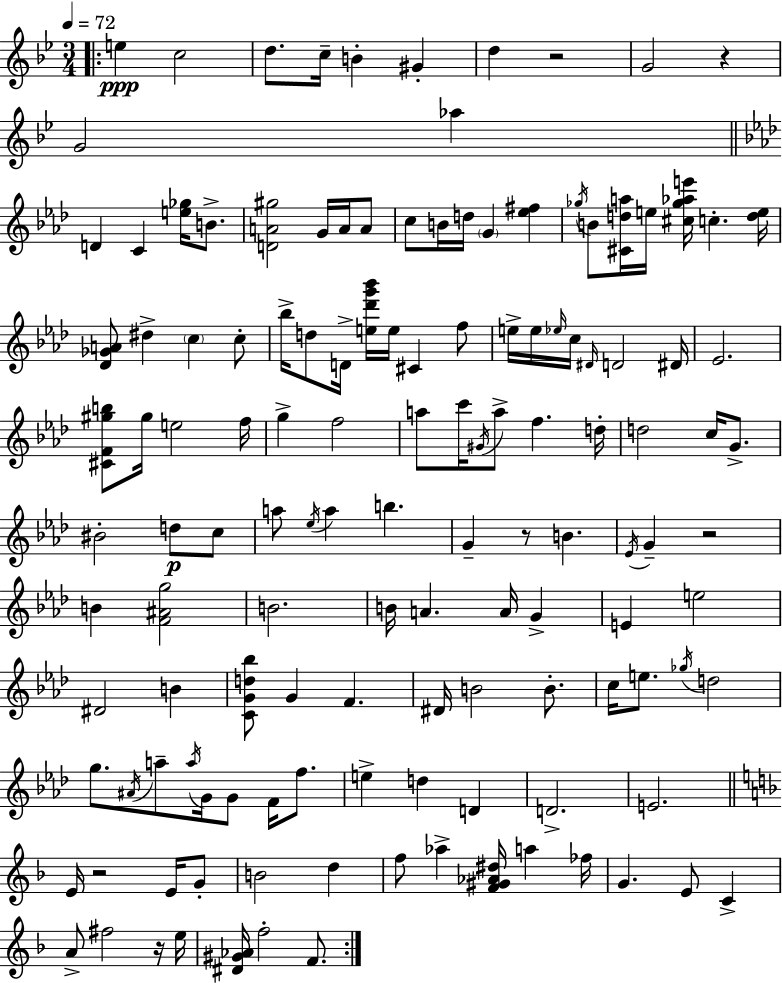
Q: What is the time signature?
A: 3/4